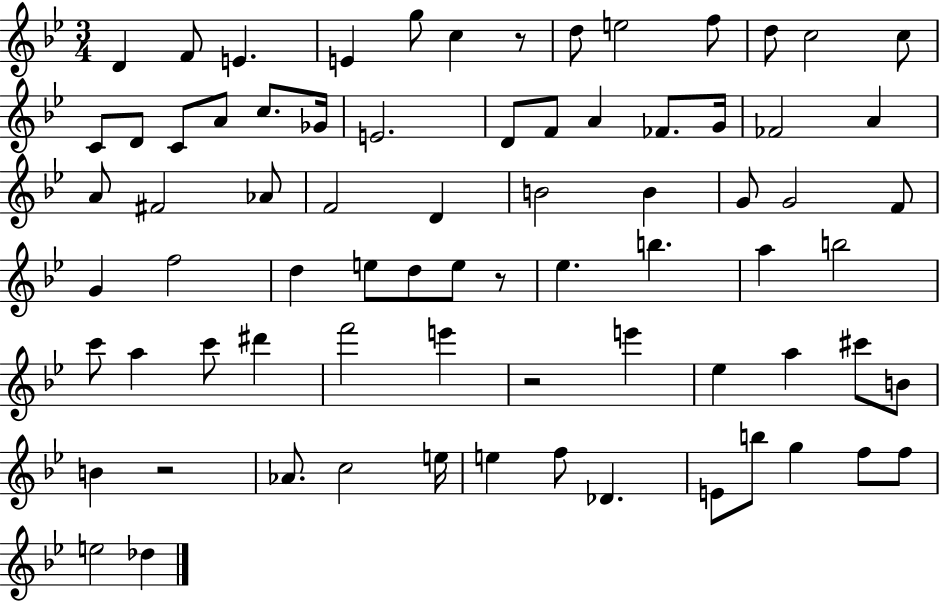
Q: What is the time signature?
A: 3/4